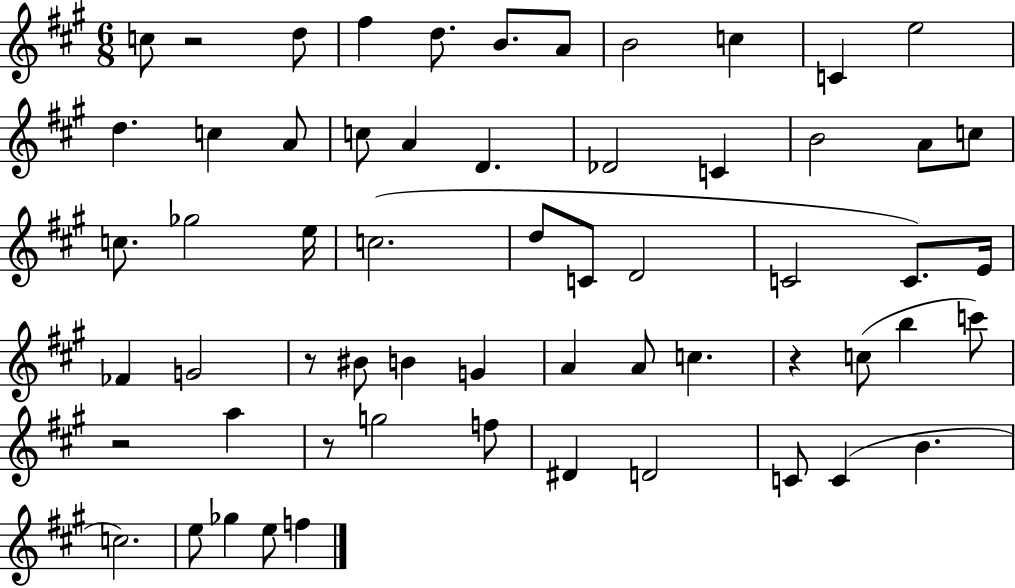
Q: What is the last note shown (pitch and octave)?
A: F5